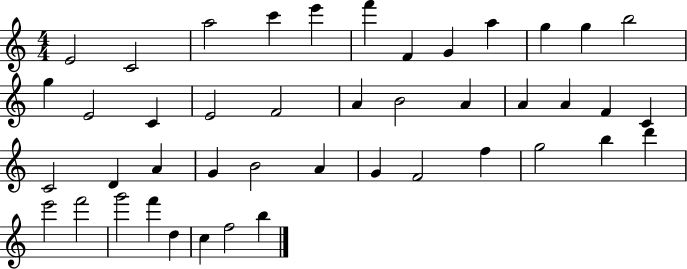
E4/h C4/h A5/h C6/q E6/q F6/q F4/q G4/q A5/q G5/q G5/q B5/h G5/q E4/h C4/q E4/h F4/h A4/q B4/h A4/q A4/q A4/q F4/q C4/q C4/h D4/q A4/q G4/q B4/h A4/q G4/q F4/h F5/q G5/h B5/q D6/q E6/h F6/h G6/h F6/q D5/q C5/q F5/h B5/q